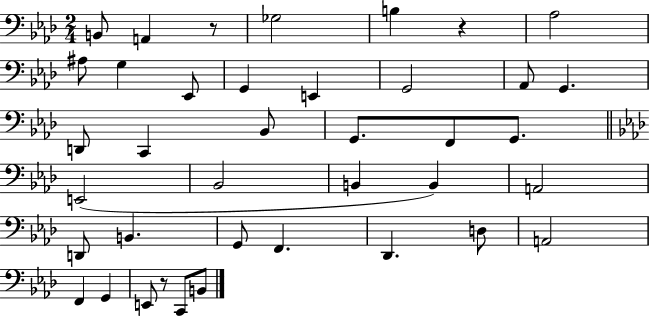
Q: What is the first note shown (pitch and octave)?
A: B2